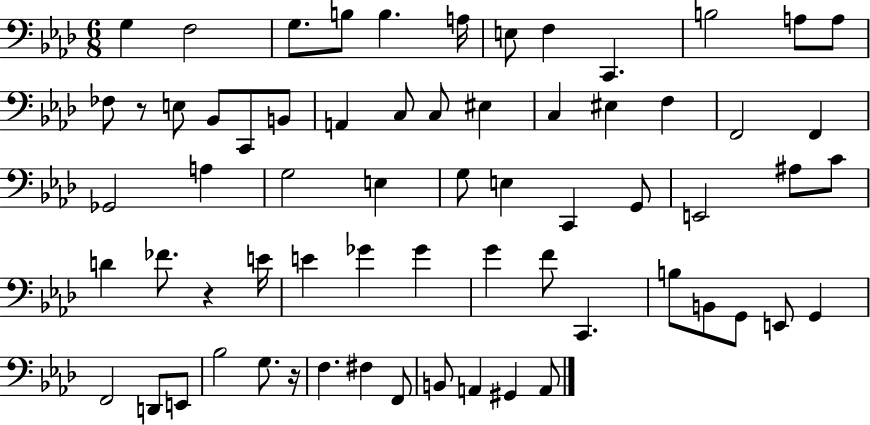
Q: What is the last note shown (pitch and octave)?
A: A2